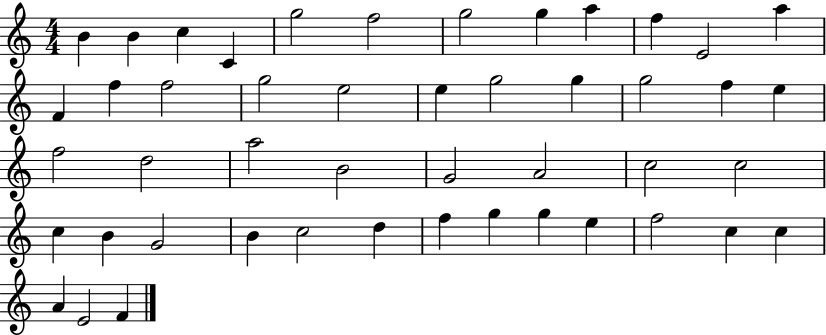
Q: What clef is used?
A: treble